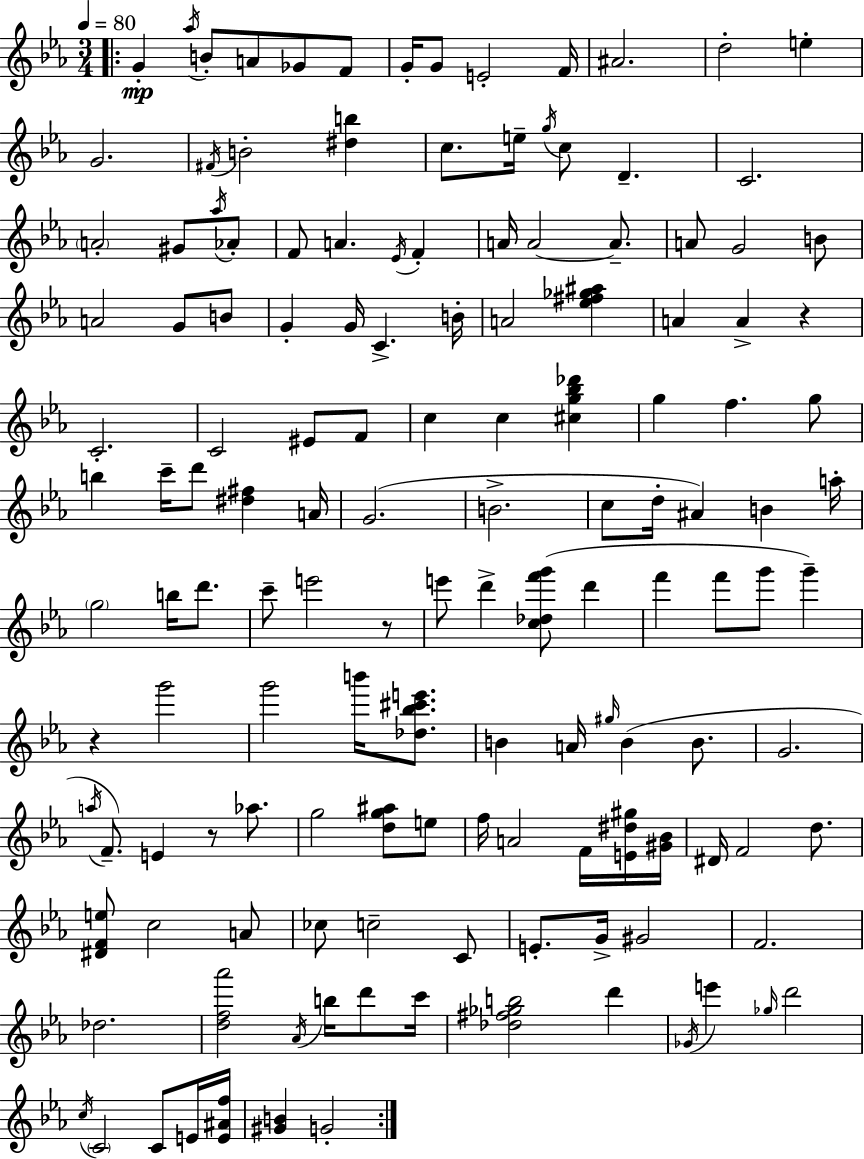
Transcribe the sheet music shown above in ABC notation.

X:1
T:
M:3/4
L:1/8
Q:1/4=80
K:Eb
|: !mp!.G2 {/a/2} .=B =A _G F | .G/2 G .=E4 F/2 | ^A6 | .d4 .=e2 |
G6 | {/^F/2} .=B4 [^d=b]2 | c3/2 !tenuto!=e/2 {/g/2} c !tenuto!D3 | C6 |
.=A4 ^G {/_a/2} ._A | F =A3 {/E/2} .F2 | =A/2 =A4- !tenuto!=A3/2 | =A G4 =B |
=A4 G =B | .G2 G/2 !accent!C3 .=B/2 | =A4 [e^f_g^a]2 | =A2 !accent!=A2 z2 |
.C6 | C4 ^E F | c2 c2 [^cgb_d']2 | g2 f3 g |
=b2 !tenuto!c'/2 d' [^d^f]2 =A/2 | (G6 | !accent!=B6 | c .d/2 ^A2) =B2 .=a/2 |
g4 =b/2 d'3/2 | !tenuto!c' =e'4 z | =e' !accent!d'2 ([c_df'g'] =d'2 | f'2 f' g' !tenuto!g'2) |
z2 g'4 | g'4 =b'/2 [_d_b^c'=e']3/2 | =B2 =A/2 {^g/2} (=B2 =B3/2 | G6 |
{/=a/2} !tenuto!F3/2) =E2 z _a3/2 | g4 [dg^a] =e | f/2 =A4 F/2 [=E^d^g]/2 [^GB]/2 | ^D/2 F4 =d3/2 |
[^DF=e] c4 =A | _c !tenuto!=c4 =C | .=E3/2 !accent!G/2 ^G4 | F6 |
_d6 | [dfa']4 {/A/2} =b/2 d' c'/2 | [_d^f_g=b]4 =d'2 | {/_G/2} =e'2 {_g/2} d'4 |
{/c/2} C4 C =E/2 [=E^Af]/2 | [^G=B]2 .=G4 :|